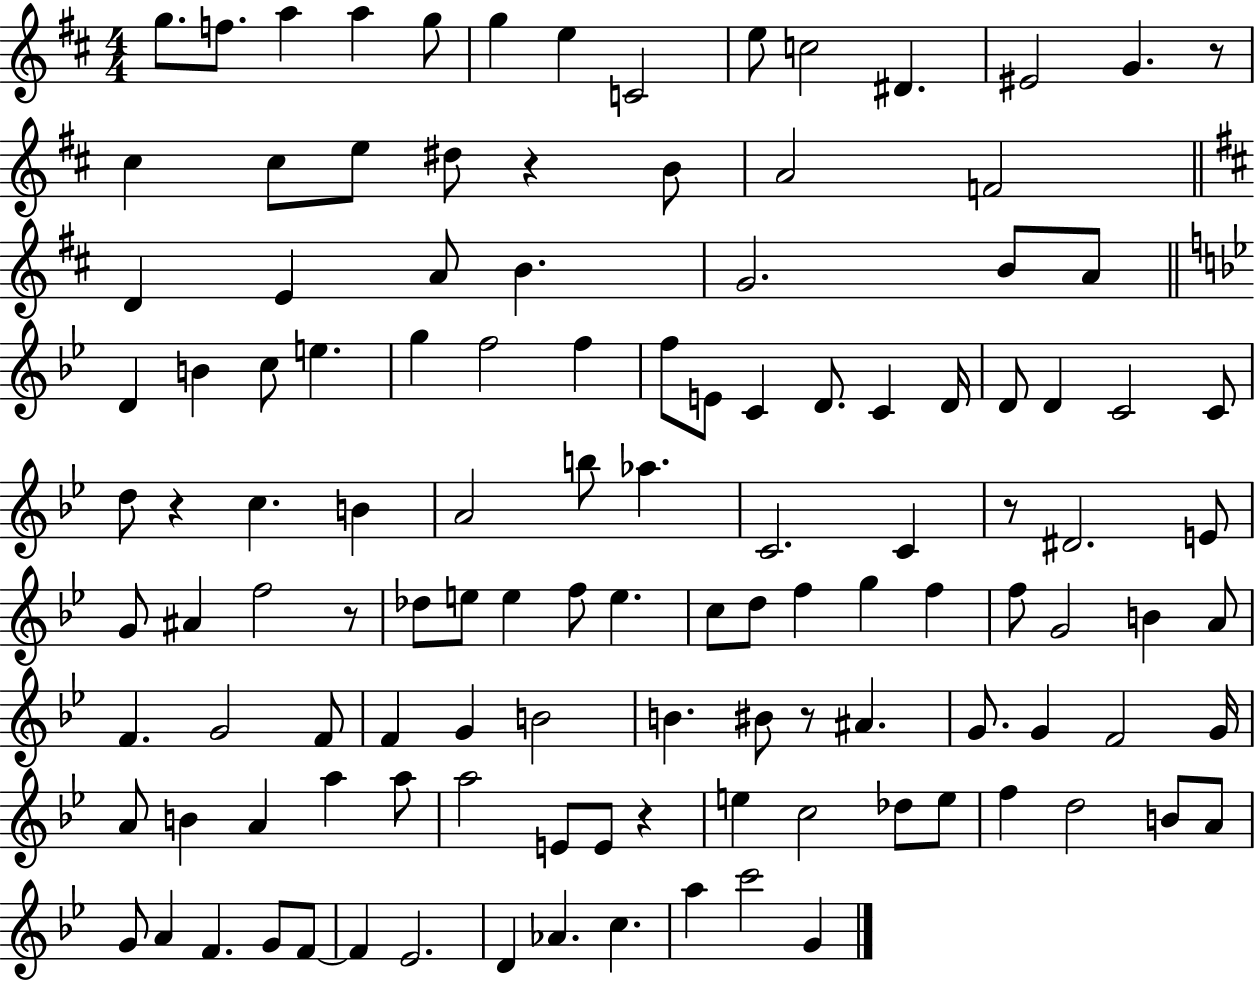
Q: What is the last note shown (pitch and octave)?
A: G4